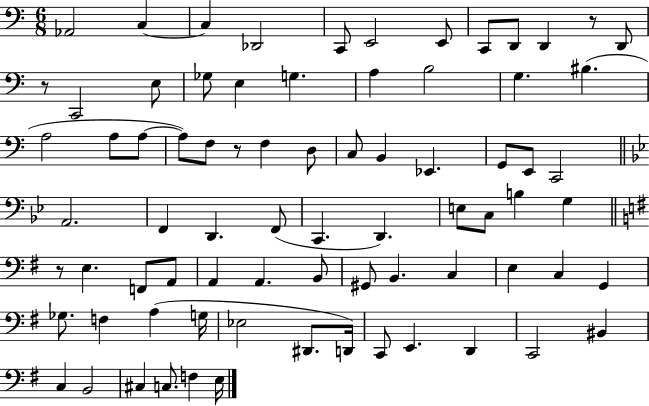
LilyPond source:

{
  \clef bass
  \numericTimeSignature
  \time 6/8
  \key c \major
  aes,2 c4~ | c4 des,2 | c,8 e,2 e,8 | c,8 d,8 d,4 r8 d,8 | \break r8 c,2 e8 | ges8 e4 g4. | a4 b2 | g4. bis4.( | \break a2 a8 a8~ | a8) f8 r8 f4 d8 | c8 b,4 ees,4. | g,8 e,8 c,2 | \break \bar "||" \break \key bes \major a,2. | f,4 d,4. f,8( | c,4. d,4.) | e8 c8 b4 g4 | \break \bar "||" \break \key e \minor r8 e4. f,8 a,8 | a,4 a,4. b,8 | gis,8 b,4. c4 | e4 c4 g,4 | \break ges8. f4 a4( g16 | ees2 dis,8. d,16) | c,8 e,4. d,4 | c,2 bis,4 | \break c4 b,2 | cis4 c8. f4 e16 | \bar "|."
}